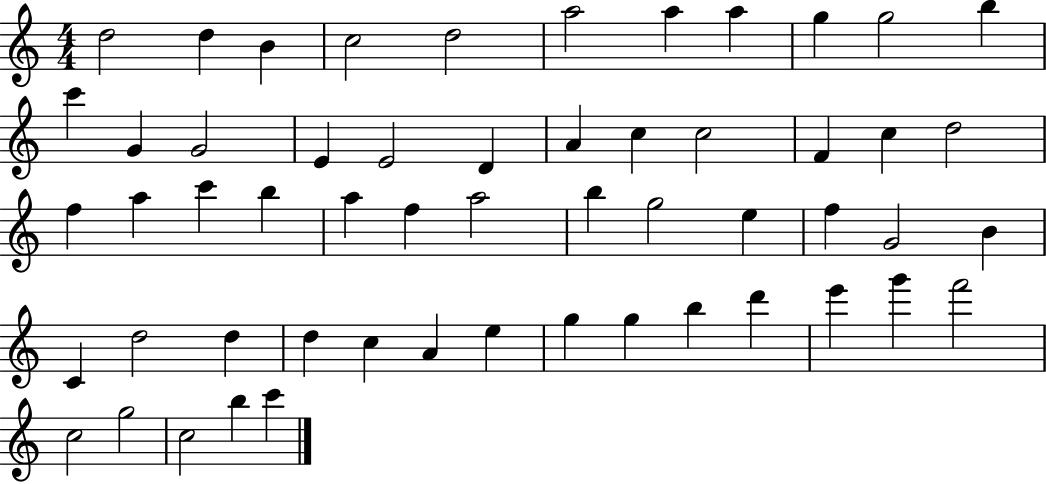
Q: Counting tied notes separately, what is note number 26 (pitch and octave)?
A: C6